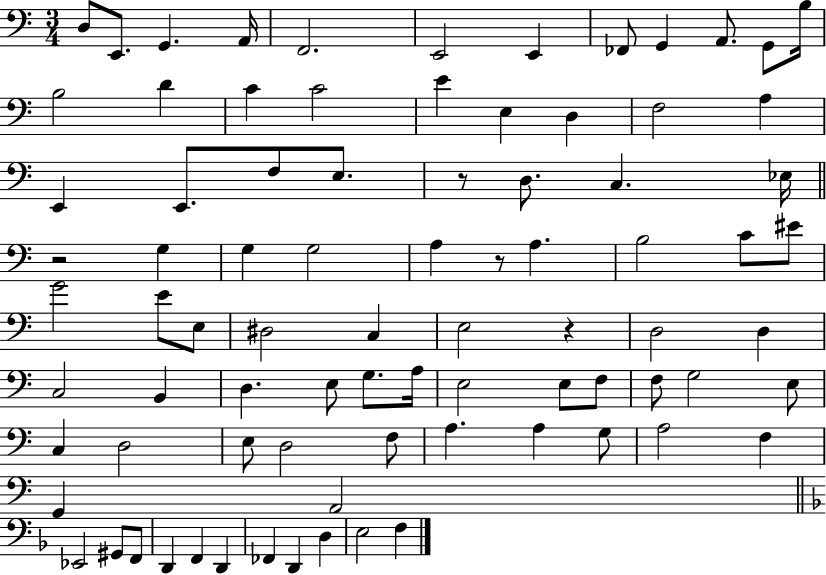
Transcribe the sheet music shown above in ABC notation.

X:1
T:
M:3/4
L:1/8
K:C clef=bass
D, E,,3/2 G,,3 A,,/2 | F,,6 | E,,4 E,,2 | _F,, G,,2 A,,3/2 G,, B,/2 |
B,4 D2 | C2 C4 | E2 E,2 D,2 | F,4 A,2 |
E,,2 E,,3/2 F, E,3/2 | z D,3/2 C,3 _E,/2 ||
K:C clef=bass
z4 G,2 | G,2 G,4 | A,2 z A,3 | B,4 C ^E |
G4 E E, | ^D,4 C,2 | E,4 z2 | D,4 D,2 |
C,4 B,,2 | D,3 E, G,3/2 A,/2 | E,4 E, F, | F, G,4 E, |
C,2 D,4 | E, D,4 F, | A,3 A,2 G, | A,4 F,2 |
G,,2 A,,4 ||
K:Dm clef=bass
_E,,4 ^G,, F,, | D,,2 F,,2 D,,2 | _F,,2 D,,2 D,2 | E,4 F,2 |]